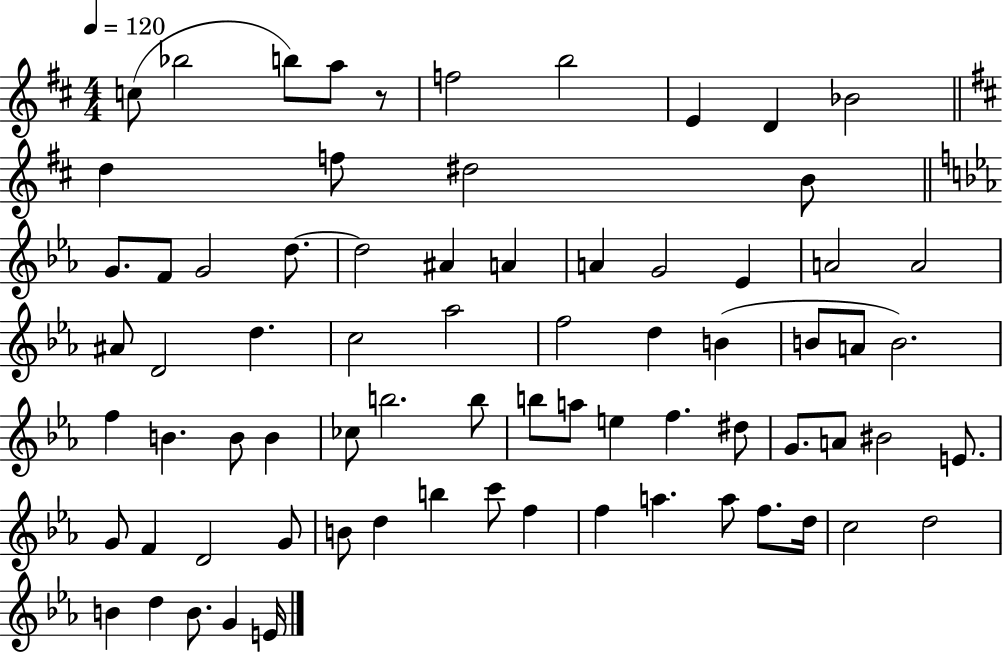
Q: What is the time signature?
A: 4/4